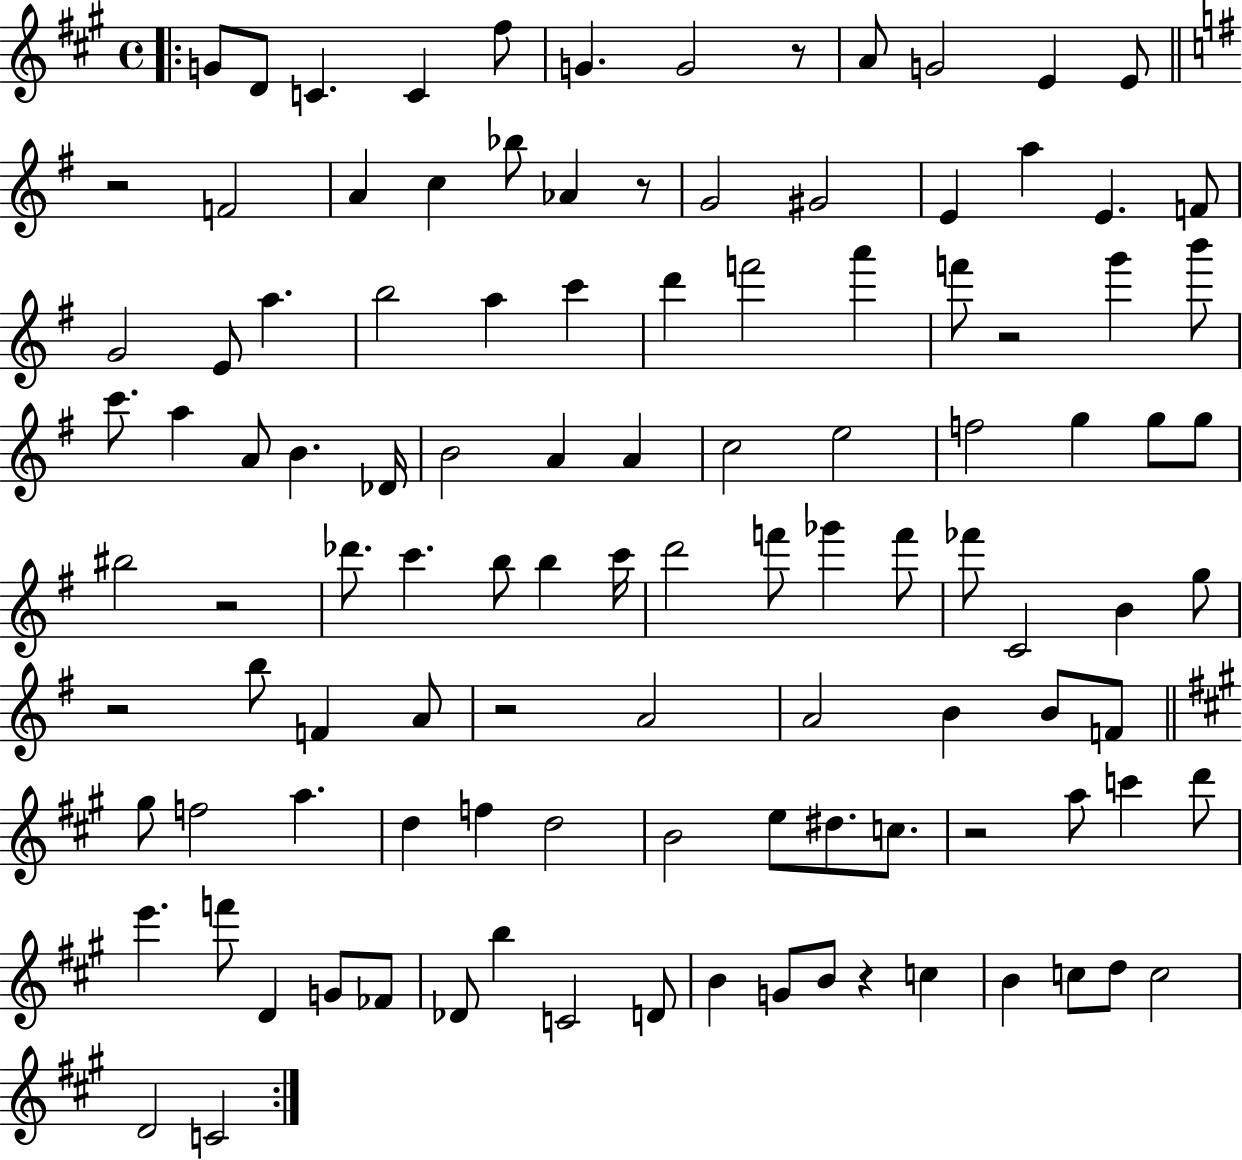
{
  \clef treble
  \time 4/4
  \defaultTimeSignature
  \key a \major
  \repeat volta 2 { \bar ".|:" g'8 d'8 c'4. c'4 fis''8 | g'4. g'2 r8 | a'8 g'2 e'4 e'8 | \bar "||" \break \key e \minor r2 f'2 | a'4 c''4 bes''8 aes'4 r8 | g'2 gis'2 | e'4 a''4 e'4. f'8 | \break g'2 e'8 a''4. | b''2 a''4 c'''4 | d'''4 f'''2 a'''4 | f'''8 r2 g'''4 b'''8 | \break c'''8. a''4 a'8 b'4. des'16 | b'2 a'4 a'4 | c''2 e''2 | f''2 g''4 g''8 g''8 | \break bis''2 r2 | des'''8. c'''4. b''8 b''4 c'''16 | d'''2 f'''8 ges'''4 f'''8 | fes'''8 c'2 b'4 g''8 | \break r2 b''8 f'4 a'8 | r2 a'2 | a'2 b'4 b'8 f'8 | \bar "||" \break \key a \major gis''8 f''2 a''4. | d''4 f''4 d''2 | b'2 e''8 dis''8. c''8. | r2 a''8 c'''4 d'''8 | \break e'''4. f'''8 d'4 g'8 fes'8 | des'8 b''4 c'2 d'8 | b'4 g'8 b'8 r4 c''4 | b'4 c''8 d''8 c''2 | \break d'2 c'2 | }
}